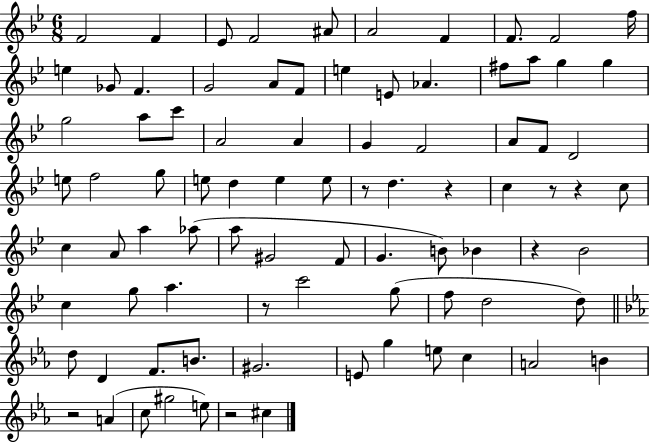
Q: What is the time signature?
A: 6/8